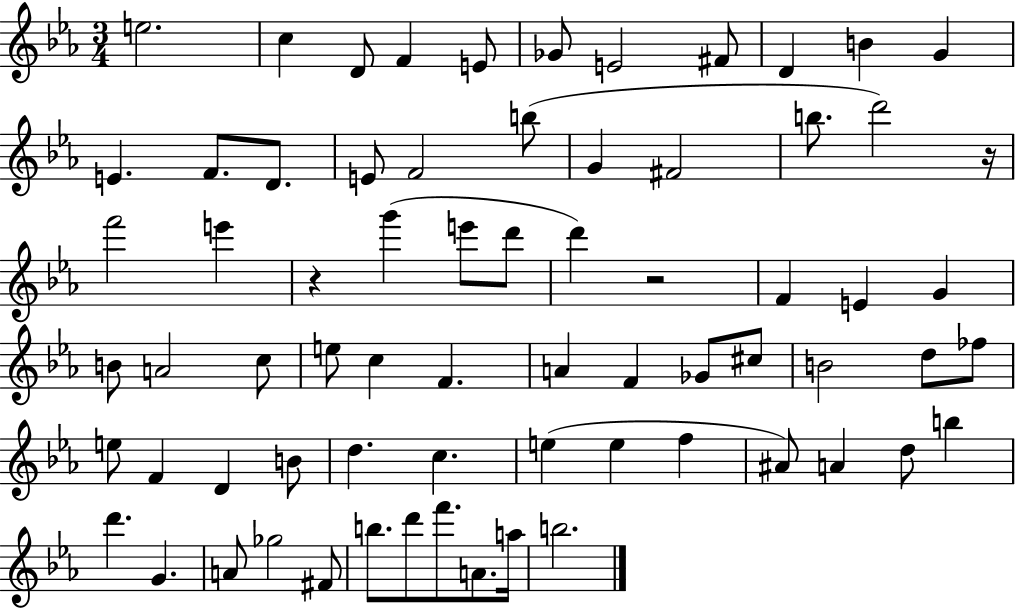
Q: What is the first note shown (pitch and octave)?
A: E5